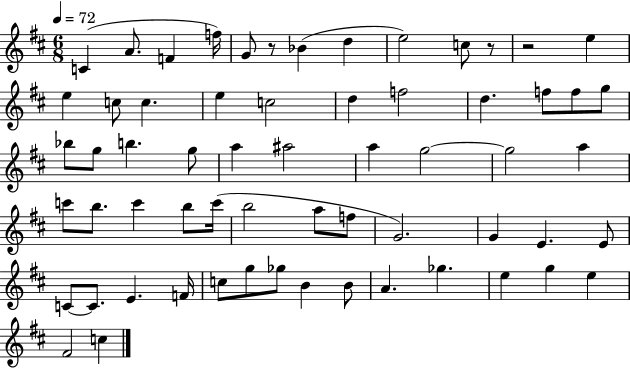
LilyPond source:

{
  \clef treble
  \numericTimeSignature
  \time 6/8
  \key d \major
  \tempo 4 = 72
  c'4( a'8. f'4 f''16) | g'8 r8 bes'4( d''4 | e''2) c''8 r8 | r2 e''4 | \break e''4 c''8 c''4. | e''4 c''2 | d''4 f''2 | d''4. f''8 f''8 g''8 | \break bes''8 g''8 b''4. g''8 | a''4 ais''2 | a''4 g''2~ | g''2 a''4 | \break c'''8 b''8. c'''4 b''8 c'''16( | b''2 a''8 f''8 | g'2.) | g'4 e'4. e'8 | \break c'8~ c'8. e'4. f'16 | c''8 g''8 ges''8 b'4 b'8 | a'4. ges''4. | e''4 g''4 e''4 | \break fis'2 c''4 | \bar "|."
}